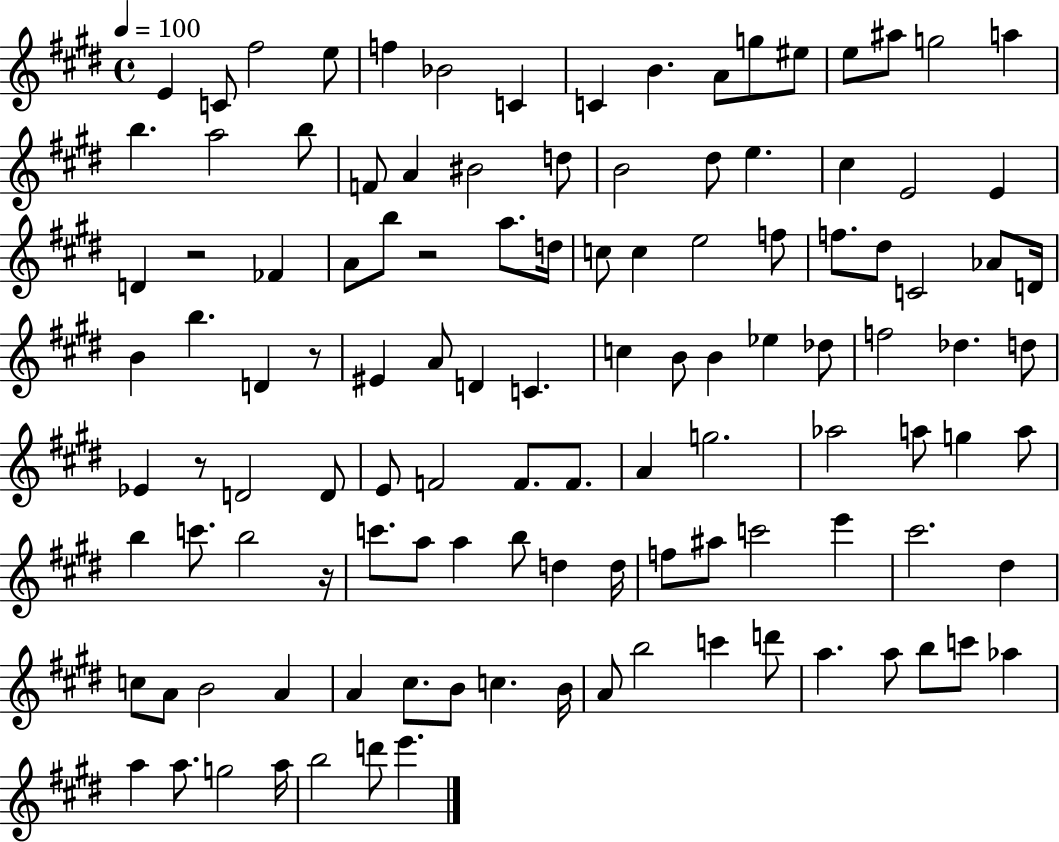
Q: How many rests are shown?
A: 5